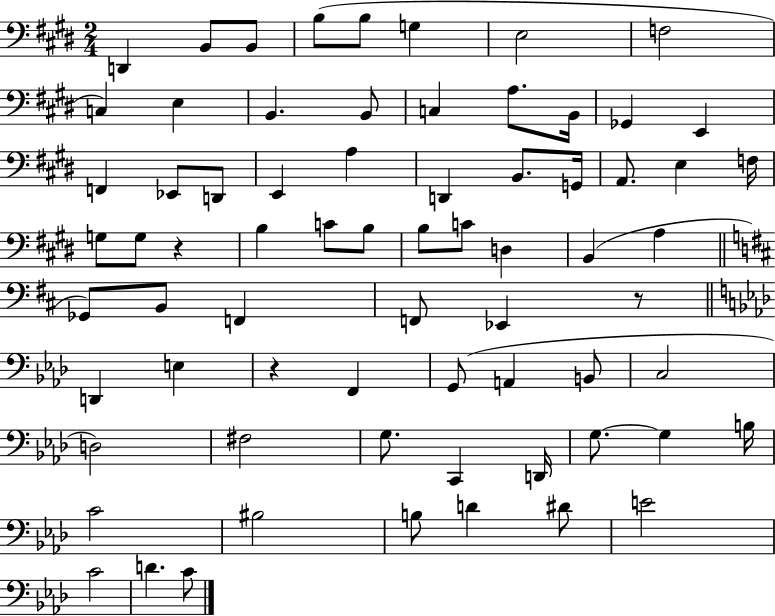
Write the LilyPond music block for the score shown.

{
  \clef bass
  \numericTimeSignature
  \time 2/4
  \key e \major
  d,4 b,8 b,8 | b8( b8 g4 | e2 | f2 | \break c4) e4 | b,4. b,8 | c4 a8. b,16 | ges,4 e,4 | \break f,4 ees,8 d,8 | e,4 a4 | d,4 b,8. g,16 | a,8. e4 f16 | \break g8 g8 r4 | b4 c'8 b8 | b8 c'8 d4 | b,4( a4 | \break \bar "||" \break \key d \major ges,8) b,8 f,4 | f,8 ees,4 r8 | \bar "||" \break \key aes \major d,4 e4 | r4 f,4 | g,8( a,4 b,8 | c2 | \break d2) | fis2 | g8. c,4 d,16 | g8.~ g4 b16 | \break c'2 | bis2 | b8 d'4 dis'8 | e'2 | \break c'2 | d'4. c'8 | \bar "|."
}